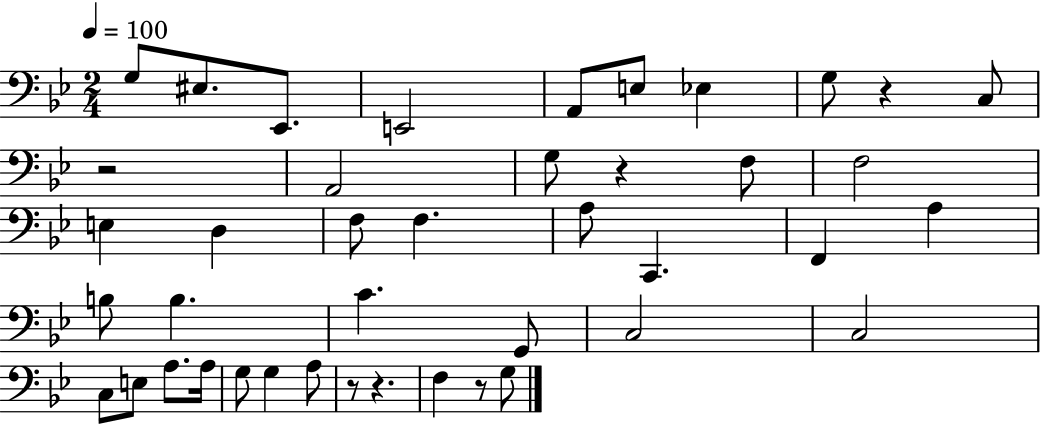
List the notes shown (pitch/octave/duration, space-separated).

G3/e E#3/e. Eb2/e. E2/h A2/e E3/e Eb3/q G3/e R/q C3/e R/h A2/h G3/e R/q F3/e F3/h E3/q D3/q F3/e F3/q. A3/e C2/q. F2/q A3/q B3/e B3/q. C4/q. G2/e C3/h C3/h C3/e E3/e A3/e. A3/s G3/e G3/q A3/e R/e R/q. F3/q R/e G3/e